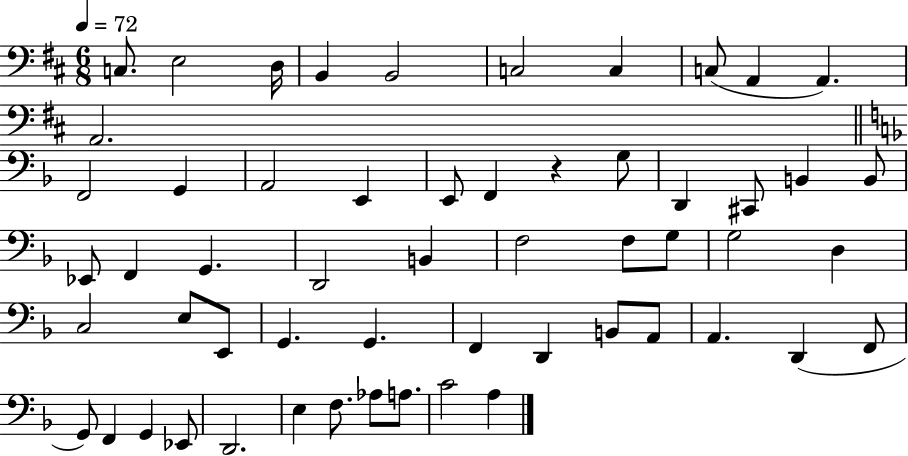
C3/e. E3/h D3/s B2/q B2/h C3/h C3/q C3/e A2/q A2/q. A2/h. F2/h G2/q A2/h E2/q E2/e F2/q R/q G3/e D2/q C#2/e B2/q B2/e Eb2/e F2/q G2/q. D2/h B2/q F3/h F3/e G3/e G3/h D3/q C3/h E3/e E2/e G2/q. G2/q. F2/q D2/q B2/e A2/e A2/q. D2/q F2/e G2/e F2/q G2/q Eb2/e D2/h. E3/q F3/e. Ab3/e A3/e. C4/h A3/q